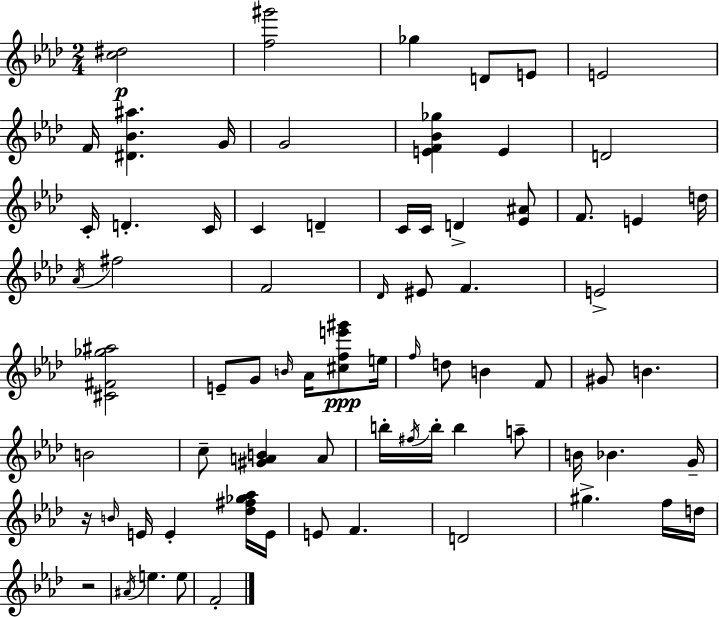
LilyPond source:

{
  \clef treble
  \numericTimeSignature
  \time 2/4
  \key aes \major
  <c'' dis''>2\p | <f'' gis'''>2 | ges''4 d'8 e'8 | e'2 | \break f'16 <dis' bes' ais''>4. g'16 | g'2 | <e' f' bes' ges''>4 e'4 | d'2 | \break c'16-. d'4.-. c'16 | c'4 d'4-- | c'16 c'16 d'4-> <ees' ais'>8 | f'8. e'4 d''16 | \break \acciaccatura { aes'16 } fis''2 | f'2 | \grace { des'16 } eis'8 f'4. | e'2-> | \break <cis' fis' ges'' ais''>2 | e'8-- g'8 \grace { b'16 } aes'16 <cis'' f'' e''' gis'''>8\ppp e''16 | \grace { f''16 } d''8 b'4 f'8 | gis'8 b'4. | \break b'2 | c''8-- <gis' a' b'>4 a'8 | b''16-. \acciaccatura { fis''16 } b''16-. b''4 a''8-- | b'16 bes'4. g'16-- | \break r16 \grace { b'16 } e'16 e'4-. <des'' fis'' ges'' aes''>16 e'16 | e'8 f'4. | d'2 | gis''4.-> f''16 d''16 | \break r2 | \acciaccatura { ais'16 } e''4. e''8 | f'2-. | \bar "|."
}